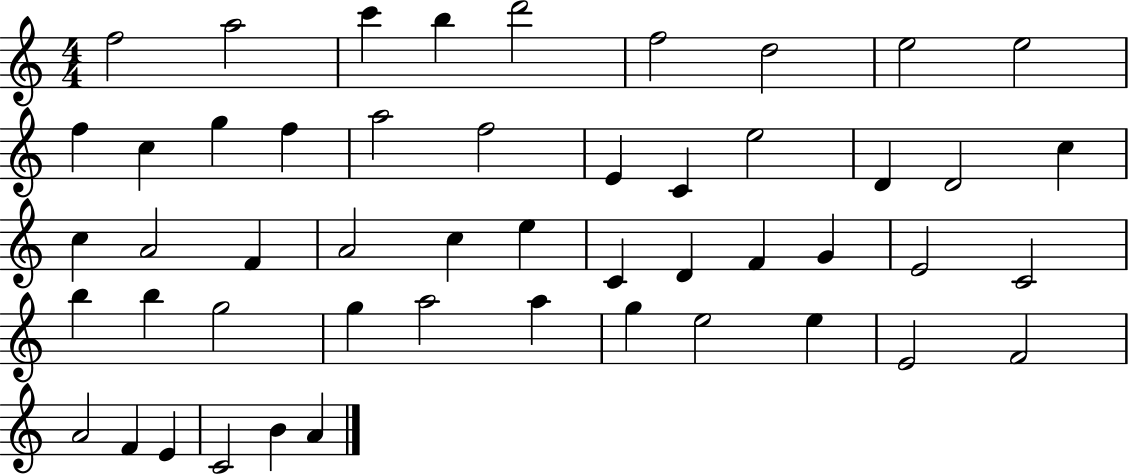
F5/h A5/h C6/q B5/q D6/h F5/h D5/h E5/h E5/h F5/q C5/q G5/q F5/q A5/h F5/h E4/q C4/q E5/h D4/q D4/h C5/q C5/q A4/h F4/q A4/h C5/q E5/q C4/q D4/q F4/q G4/q E4/h C4/h B5/q B5/q G5/h G5/q A5/h A5/q G5/q E5/h E5/q E4/h F4/h A4/h F4/q E4/q C4/h B4/q A4/q